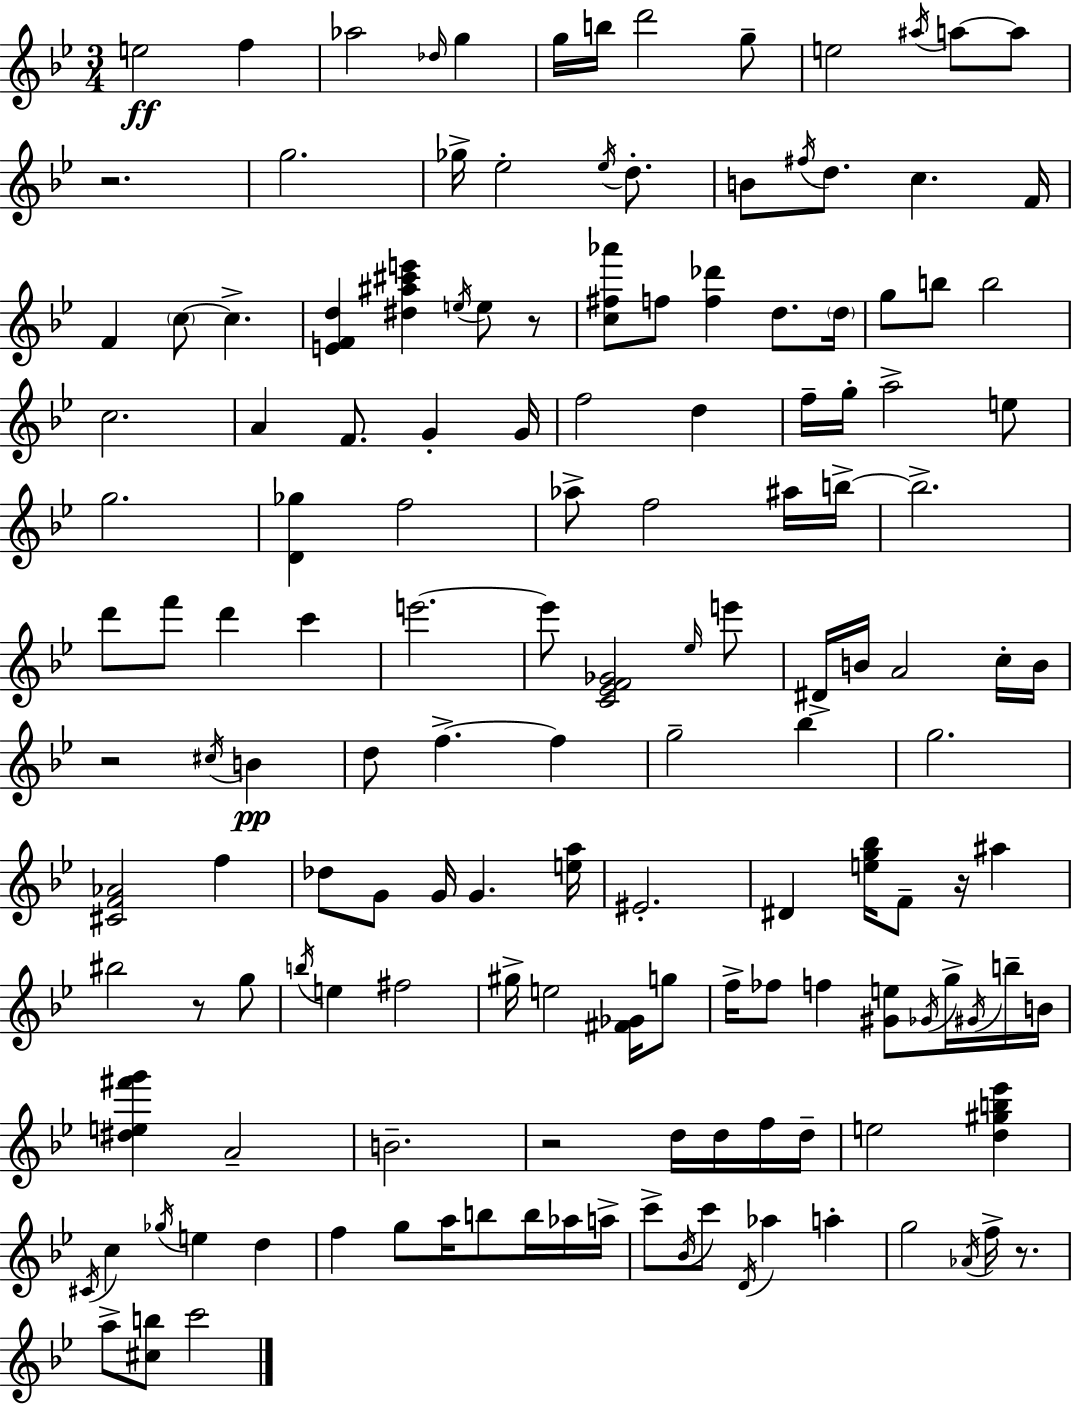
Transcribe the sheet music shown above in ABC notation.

X:1
T:
M:3/4
L:1/8
K:Bb
!ff!=e4 f2 | _a4 {_d/2} g2 | g/2 =b/2 d'4 !tenuto!g | =e4 {/^a/2} =a- =a |
z6 | g6 | !accent!_g/2 .e4 {/e/2} .d3/2 | =B {/^f/2} d3/2 c3 =F/2 |
F2 c- !accent!c3 | [=EFd]2 [^d^a^c'=e']2 {/=e/2} =e z | [c^f_a'] =f [=f_d']2 =d3/2 =d/2 | g =b =b4 |
c6 | A2 F3/2 .G2 G/2 | f4 d2 | !tenuto!f/2 .g/2 !accent!a4 =e |
g6 | [D_g]2 f4 | !accent!_a f4 ^a/2 !accent!=b/2- | !accent!=b6 |
d' f' d'2 c'2 | =e'6- | =e' [C_EF_G]4 {_e/2} =e' | !accent!^D/2 =B/2 A4 .c/2 =B/2 |
z4 {/^c/2} !pp!=B2 | d !accent!f3- f2 | !tenuto!g4 b2 | g6 |
[^CF_A]4 f2 | _d G G/2 G3 [=ea]/2 | .^E6 | ^D2 [=egb]/2 !tenuto!F z/2 ^a2 |
^b4 z g | {/=b/2} =e2 ^f4 | !accent!^g/2 =e4 [^F_G]/2 =g | !accent!f/2 _f =f2 [^G=e] {/_G/2} !accent!=g/2 {/^G/2} !tenuto!=b/2 =B/2 |
[^d=e^f'g']2 !tenuto!A4 | !tenuto!=B6 | z4 d/2 d/2 f/2 !tenuto!d/2 | =e4 [d^g=b_e']2 |
{/^C/2} =c2 {/_g/2} =e2 d2 | f2 g a/2 =b =b/2 _a/2 !accent!=a/2 | !accent!c' {/B/2} c' {/D/2} _a2 .=a2 | g4 {/_A/2} !accent!f/2 z3/2 |
!accent!a [^c=b] =c'4 |]